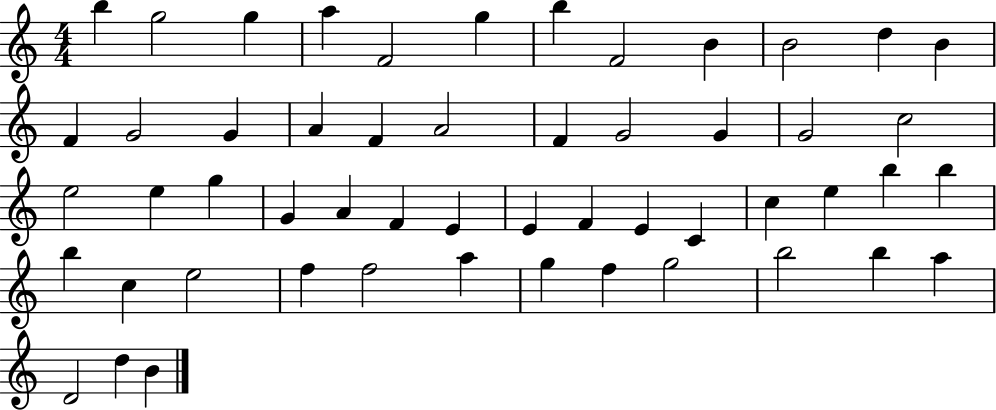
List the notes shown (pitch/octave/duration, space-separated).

B5/q G5/h G5/q A5/q F4/h G5/q B5/q F4/h B4/q B4/h D5/q B4/q F4/q G4/h G4/q A4/q F4/q A4/h F4/q G4/h G4/q G4/h C5/h E5/h E5/q G5/q G4/q A4/q F4/q E4/q E4/q F4/q E4/q C4/q C5/q E5/q B5/q B5/q B5/q C5/q E5/h F5/q F5/h A5/q G5/q F5/q G5/h B5/h B5/q A5/q D4/h D5/q B4/q